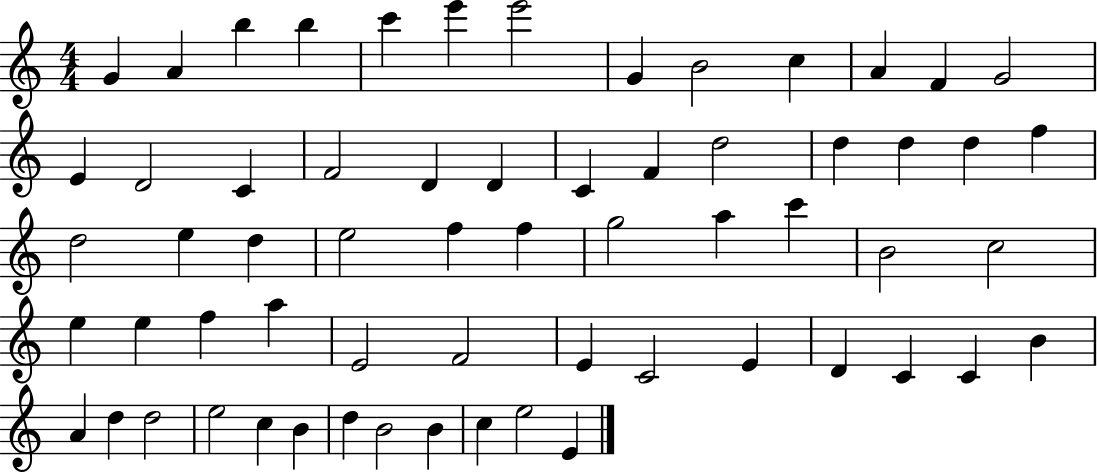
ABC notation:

X:1
T:
M:4/4
L:1/8
K:C
G2 A2 b2 b2 | c'2 e'2 e'4 | G2 B4 c2 | A2 F2 G4 |
E2 D4 C2 | F4 D2 D2 | C2 F2 d4 | d2 d2 d2 f2 |
d4 e2 d2 | e4 f2 f2 | g4 a2 c'2 | B4 c4 |
e2 e2 f2 a2 | E4 F4 | E2 C4 E2 | D2 C2 C2 B2 |
A2 d2 d4 | e4 c2 B2 | d2 B4 B2 | c2 e4 E2 |]